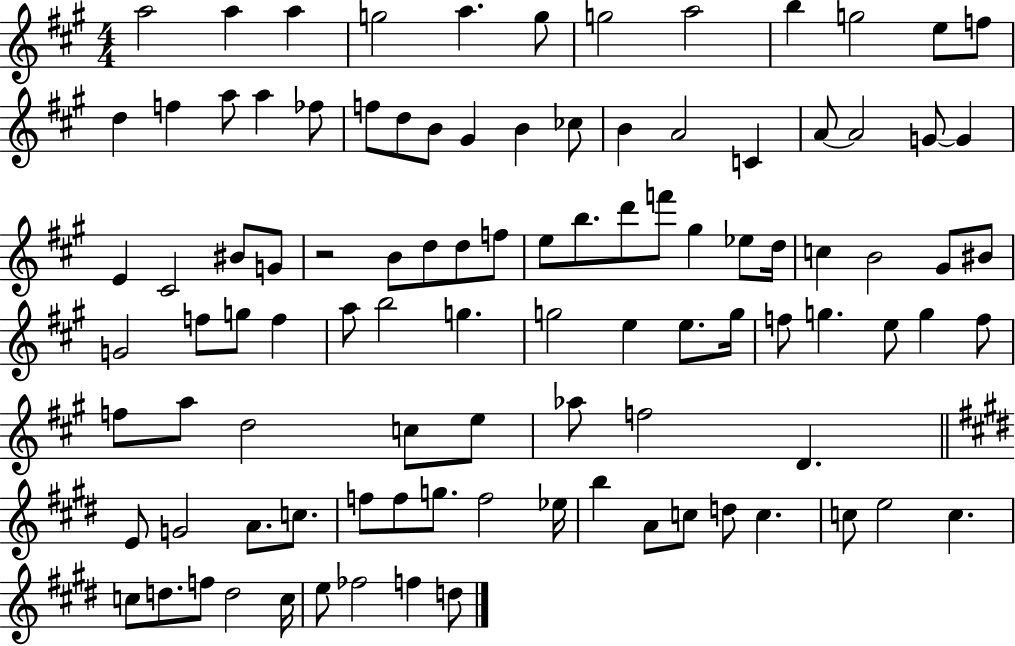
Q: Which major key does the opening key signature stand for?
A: A major